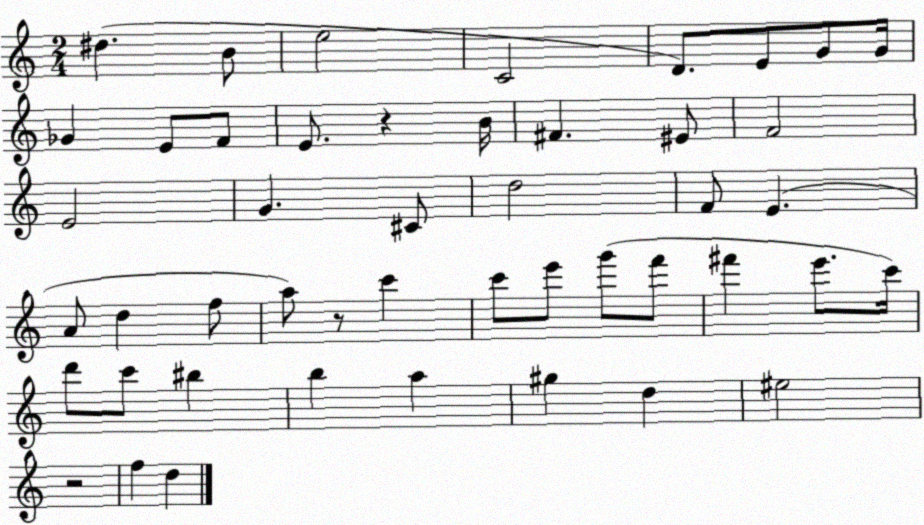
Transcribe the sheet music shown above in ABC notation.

X:1
T:
M:2/4
L:1/8
K:C
(^d3 B | e4 | C4 | D3/2) E G G/2 |
_G2 E F | E3/2 z2 B/2 | ^F3 ^E | F4 |
E4 | G3 ^C | d4 | F (E3 |
A d2 f | a) z c'2 | c' e' (g' f' | ^f'2 e'3/2 c'/2) |
d' c' ^b2 | b2 a2 | ^g2 d2 | ^e4 |
z4 | f2 d2 |]